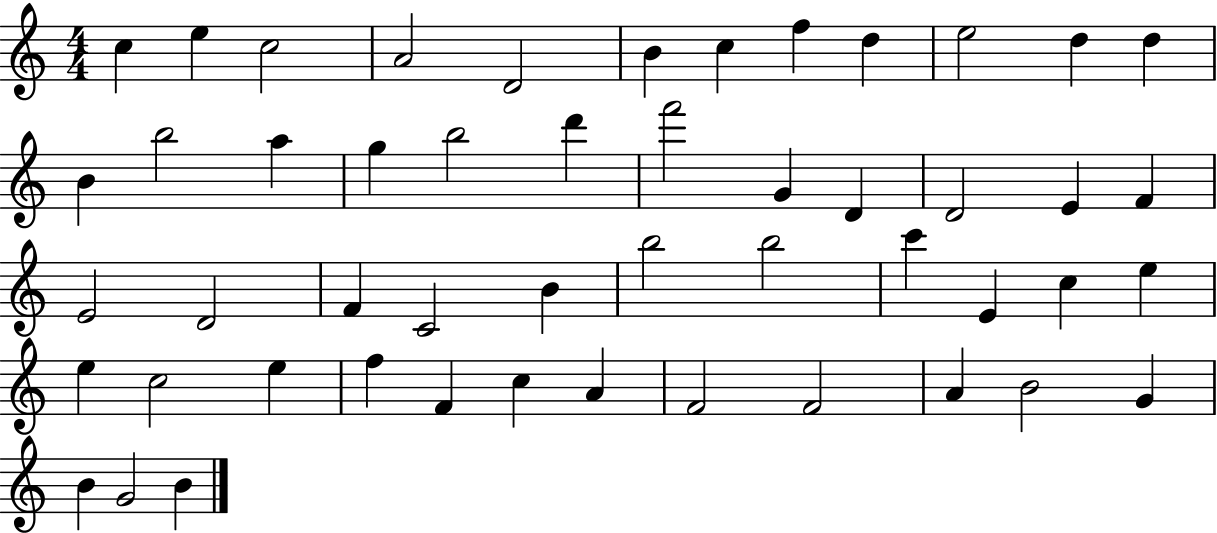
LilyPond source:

{
  \clef treble
  \numericTimeSignature
  \time 4/4
  \key c \major
  c''4 e''4 c''2 | a'2 d'2 | b'4 c''4 f''4 d''4 | e''2 d''4 d''4 | \break b'4 b''2 a''4 | g''4 b''2 d'''4 | f'''2 g'4 d'4 | d'2 e'4 f'4 | \break e'2 d'2 | f'4 c'2 b'4 | b''2 b''2 | c'''4 e'4 c''4 e''4 | \break e''4 c''2 e''4 | f''4 f'4 c''4 a'4 | f'2 f'2 | a'4 b'2 g'4 | \break b'4 g'2 b'4 | \bar "|."
}